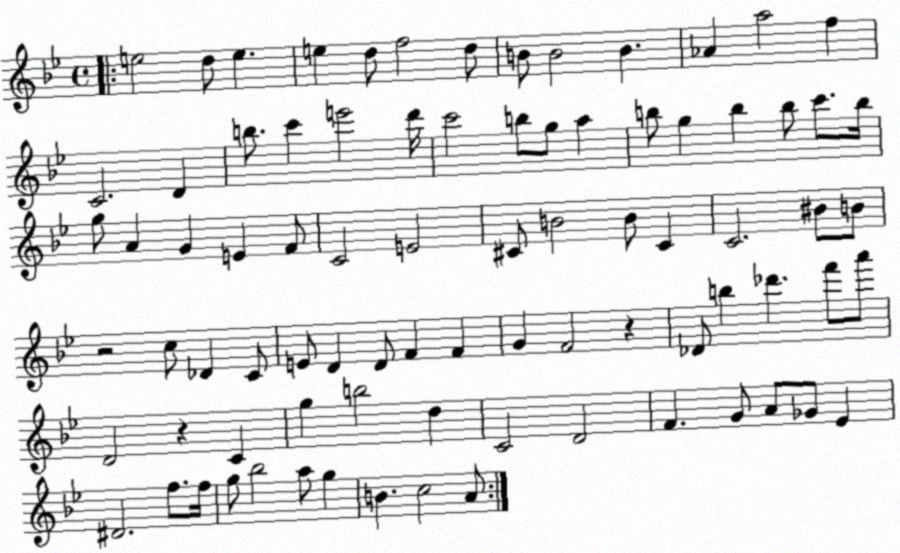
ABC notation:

X:1
T:
M:C
L:1/8
K:Bb
|: =e4 d =e3 | =e2 d f4 d | =B =B4 =B3 | _A2 =a4 f2 |
C6 D2 | =b3/2 c'2 =e'4 d'/2 | c'4 =b g a2 | =b g2 =b2 =b c'3/2 =b/2 |
g A2 G2 =E2 F | C4 =E4 | ^C =B4 =B ^C2 | C6 ^B =B |
z4 c _D2 C | =E D2 D F2 F2 | G2 F4 z2 | _D =b2 _d'3 f' a' |
D4 z2 C2 | g2 =b4 d2 | C4 D4 | F3 G A _G E2 |
^D6 f3/2 f/2 | g b4 a g2 | =B3 c4 A :|